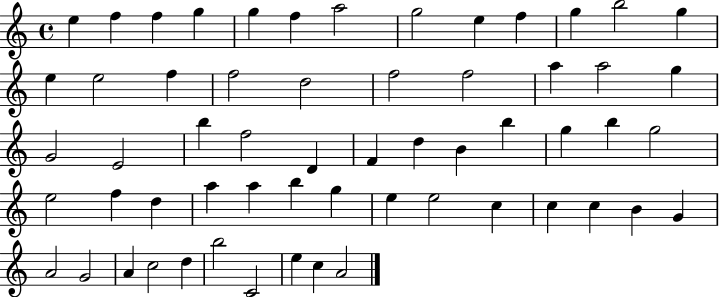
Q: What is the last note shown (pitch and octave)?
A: A4